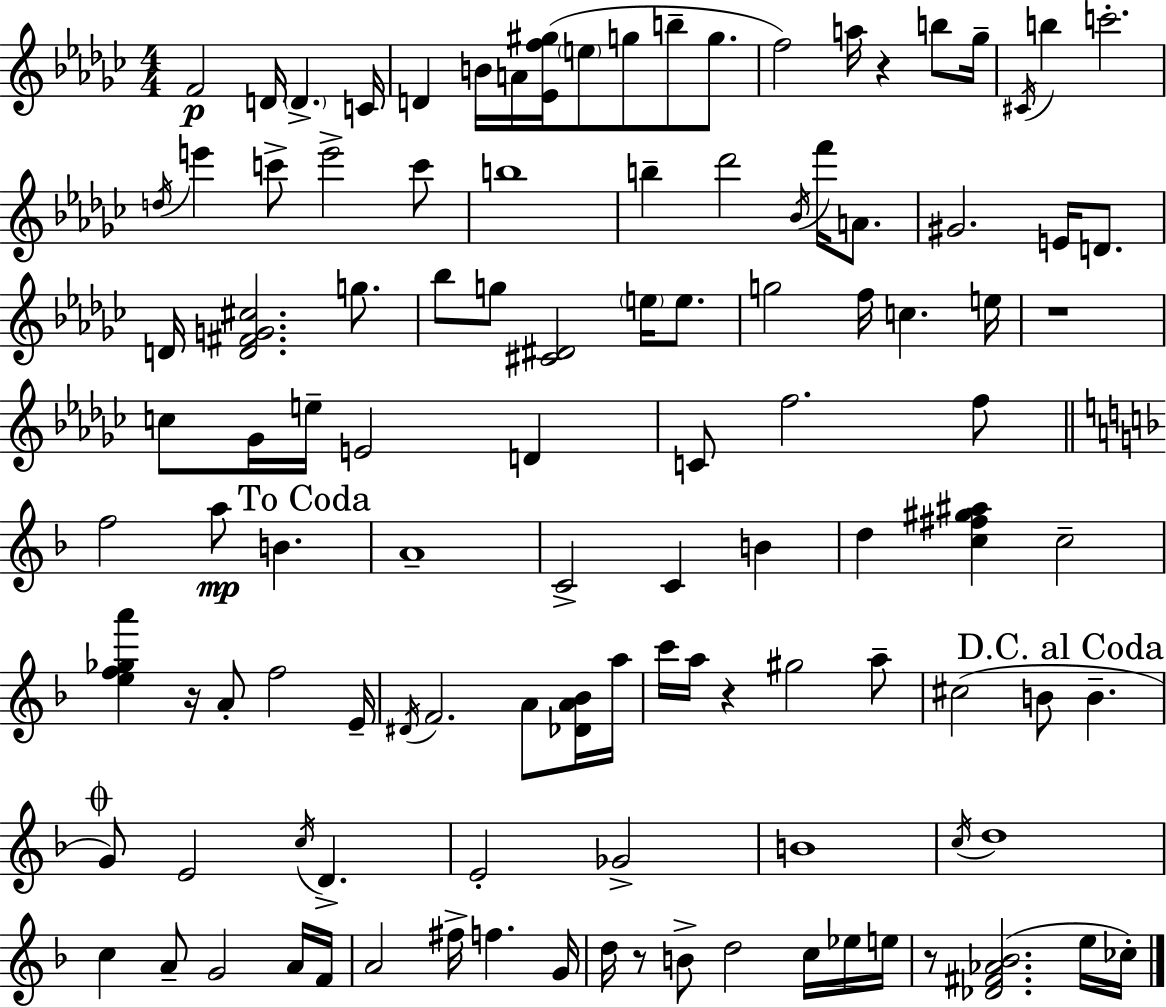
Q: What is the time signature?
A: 4/4